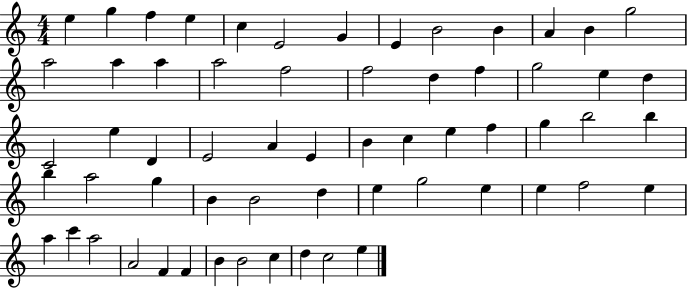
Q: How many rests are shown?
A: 0